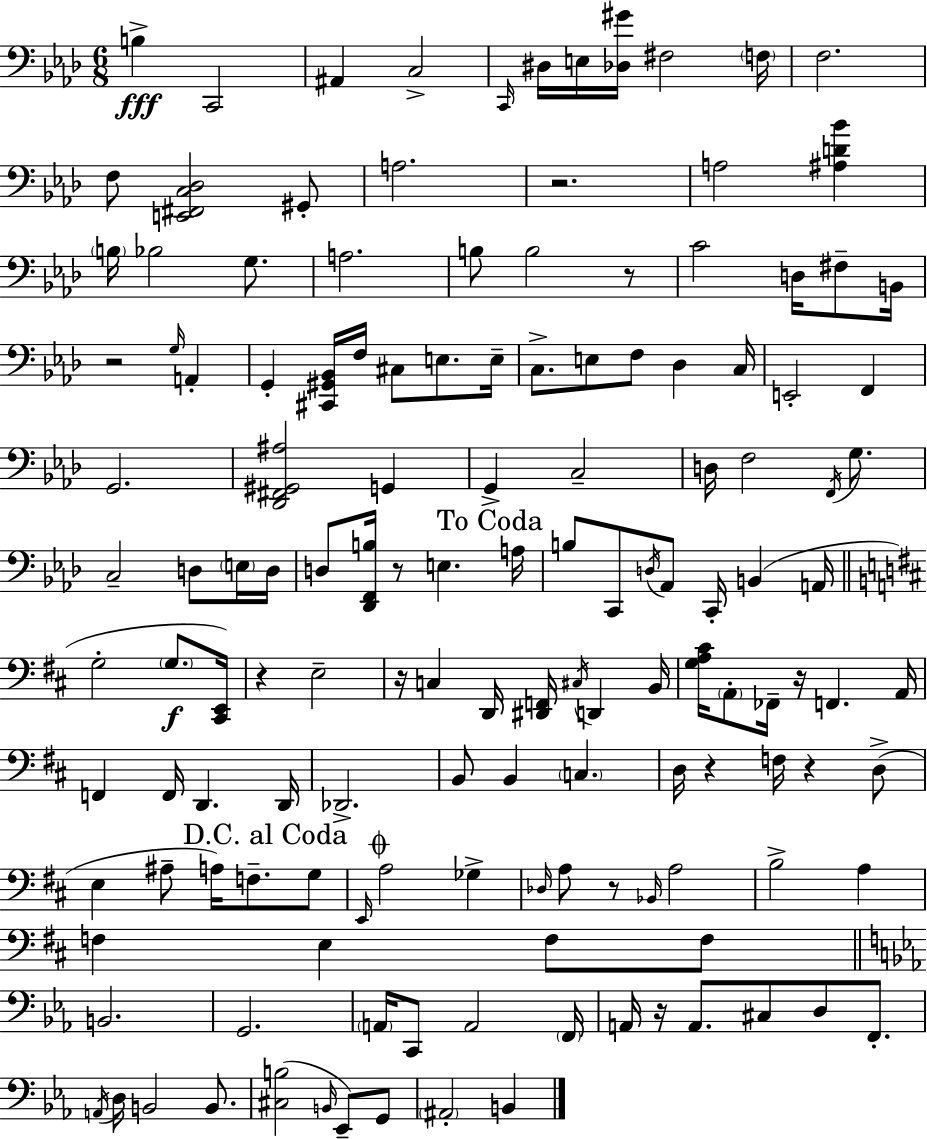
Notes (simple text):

B3/q C2/h A#2/q C3/h {C2/s} D#3/s E3/s [Db3,G#4]/s F#3/h F3/s F3/h. F3/e [E2,F#2,C3,Db3]/h G#2/e A3/h. R/h. A3/h [A#3,D4,Bb4]/q B3/s Bb3/h G3/e. A3/h. B3/e B3/h R/e C4/h D3/s F#3/e B2/s R/h {G3/s} A2/q G2/q [C#2,G#2,Bb2]/s F3/s C#3/e E3/e. E3/s C3/e. E3/e F3/e Db3/q C3/s E2/h F2/q G2/h. [Db2,F#2,G#2,A#3]/h G2/q G2/q C3/h D3/s F3/h {F2/s} G3/e. C3/h D3/e E3/s D3/s D3/e [Db2,F2,B3]/s R/e E3/q. A3/s B3/e C2/e {D3/s} Ab2/e C2/s B2/q A2/s G3/h G3/e. [C#2,E2]/s R/q E3/h R/s C3/q D2/s [D#2,F2]/s {C#3/s} D2/q B2/s [G3,A3,C#4]/s A2/e Fb2/s R/s F2/q. A2/s F2/q F2/s D2/q. D2/s Db2/h. B2/e B2/q C3/q. D3/s R/q F3/s R/q D3/e E3/q A#3/e A3/s F3/e. G3/e {E2/s} A3/h Gb3/q {Db3/s} A3/e R/e {Bb2/s} A3/h B3/h A3/q F3/q E3/q F3/e F3/e B2/h. G2/h. A2/s C2/e A2/h F2/s A2/s R/s A2/e. C#3/e D3/e F2/e. {A2/s} D3/s B2/h B2/e. [C#3,B3]/h {B2/s} Eb2/e G2/e A#2/h B2/q